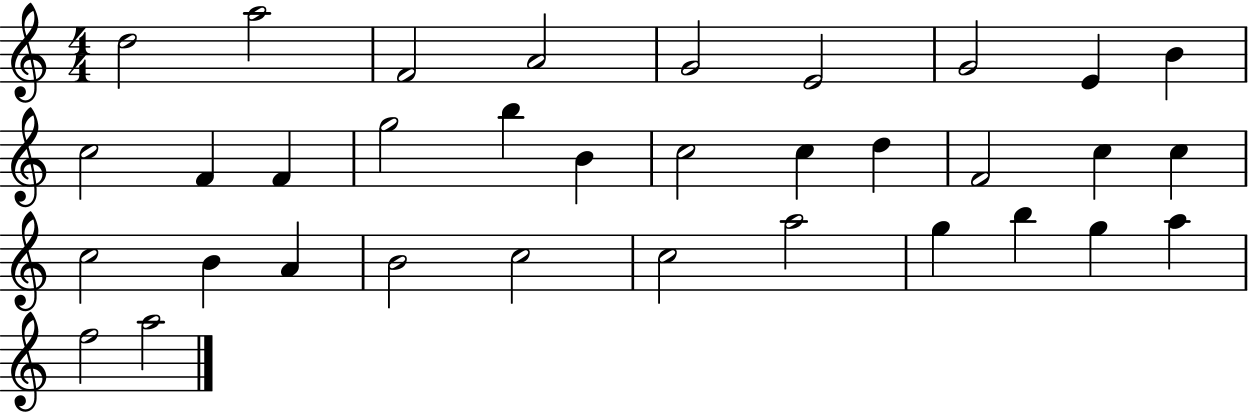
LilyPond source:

{
  \clef treble
  \numericTimeSignature
  \time 4/4
  \key c \major
  d''2 a''2 | f'2 a'2 | g'2 e'2 | g'2 e'4 b'4 | \break c''2 f'4 f'4 | g''2 b''4 b'4 | c''2 c''4 d''4 | f'2 c''4 c''4 | \break c''2 b'4 a'4 | b'2 c''2 | c''2 a''2 | g''4 b''4 g''4 a''4 | \break f''2 a''2 | \bar "|."
}